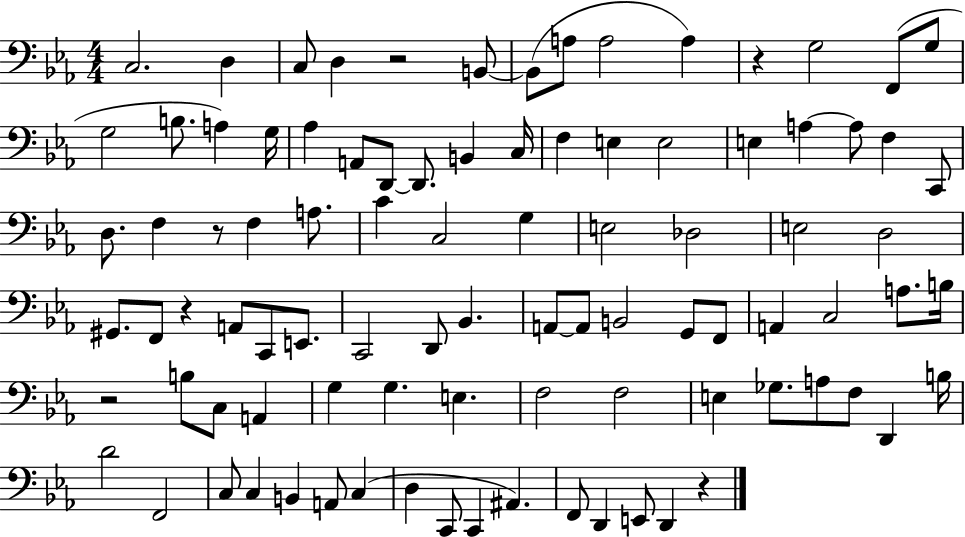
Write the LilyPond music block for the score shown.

{
  \clef bass
  \numericTimeSignature
  \time 4/4
  \key ees \major
  c2. d4 | c8 d4 r2 b,8~ | b,8( a8 a2 a4) | r4 g2 f,8( g8 | \break g2 b8. a4) g16 | aes4 a,8 d,8~ d,8. b,4 c16 | f4 e4 e2 | e4 a4~ a8 f4 c,8 | \break d8. f4 r8 f4 a8. | c'4 c2 g4 | e2 des2 | e2 d2 | \break gis,8. f,8 r4 a,8 c,8 e,8. | c,2 d,8 bes,4. | a,8~ a,8 b,2 g,8 f,8 | a,4 c2 a8. b16 | \break r2 b8 c8 a,4 | g4 g4. e4. | f2 f2 | e4 ges8. a8 f8 d,4 b16 | \break d'2 f,2 | c8 c4 b,4 a,8 c4( | d4 c,8 c,4 ais,4.) | f,8 d,4 e,8 d,4 r4 | \break \bar "|."
}